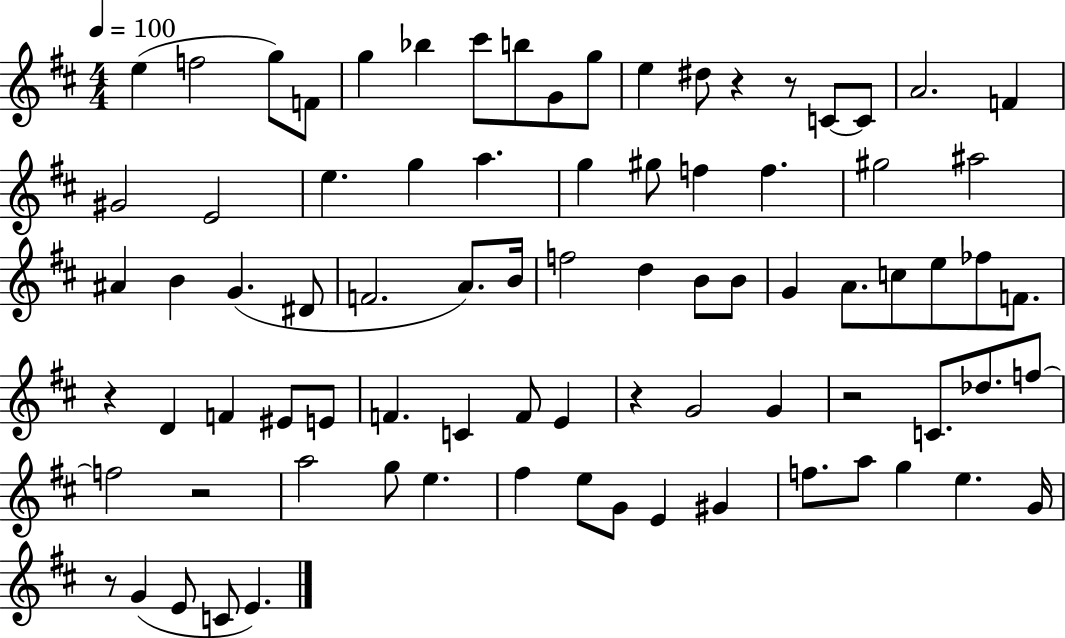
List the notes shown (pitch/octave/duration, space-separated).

E5/q F5/h G5/e F4/e G5/q Bb5/q C#6/e B5/e G4/e G5/e E5/q D#5/e R/q R/e C4/e C4/e A4/h. F4/q G#4/h E4/h E5/q. G5/q A5/q. G5/q G#5/e F5/q F5/q. G#5/h A#5/h A#4/q B4/q G4/q. D#4/e F4/h. A4/e. B4/s F5/h D5/q B4/e B4/e G4/q A4/e. C5/e E5/e Fb5/e F4/e. R/q D4/q F4/q E#4/e E4/e F4/q. C4/q F4/e E4/q R/q G4/h G4/q R/h C4/e. Db5/e. F5/e F5/h R/h A5/h G5/e E5/q. F#5/q E5/e G4/e E4/q G#4/q F5/e. A5/e G5/q E5/q. G4/s R/e G4/q E4/e C4/e E4/q.